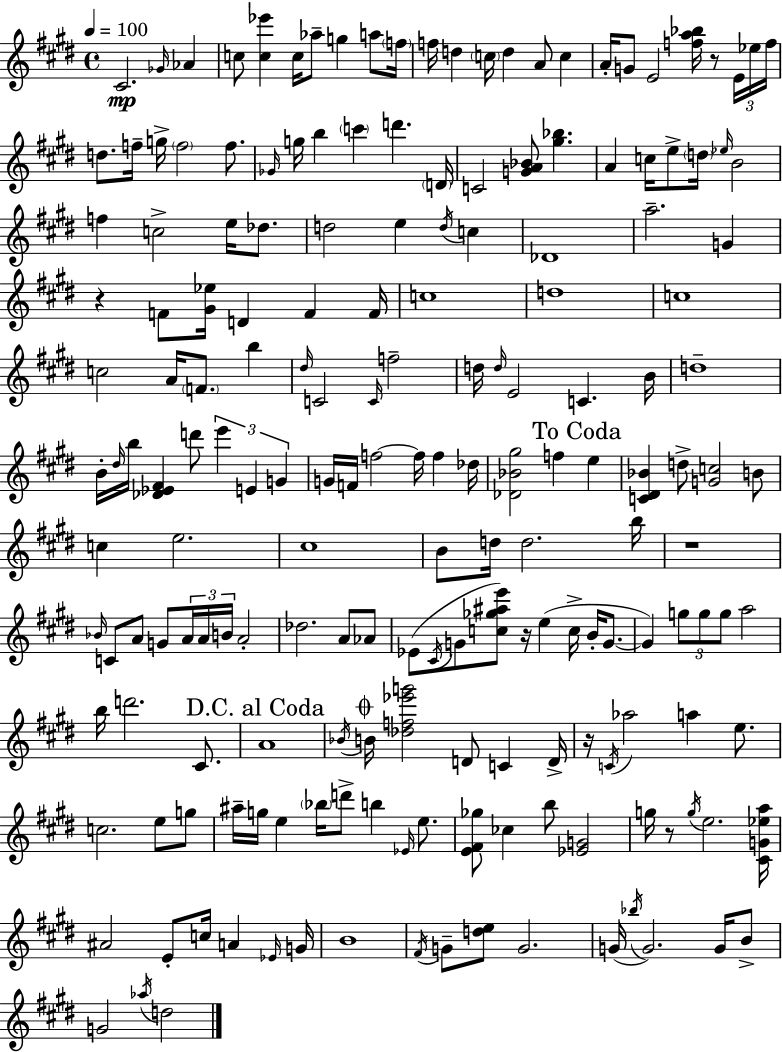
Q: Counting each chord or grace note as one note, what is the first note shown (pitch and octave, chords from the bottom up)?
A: C#4